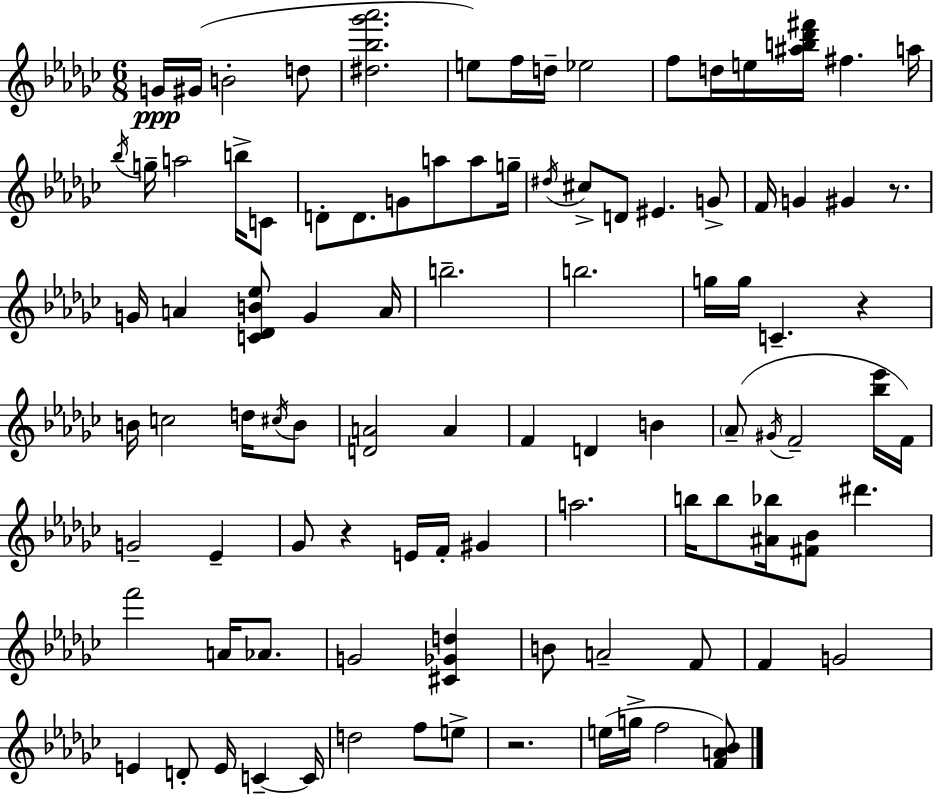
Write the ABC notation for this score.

X:1
T:
M:6/8
L:1/8
K:Ebm
!ppp!=G/2 (^G/2 .=B4 =d | [^dbg'a']6 | =e) f/2 !tenuto!=d/2 _e4 | f =d/2 =e/2 [^a=b_d'^f']/2 ^f3 =a/2 |
{/b/2} !tenuto!=g/2 =a4 !accent!=b/2 =C | .=D =D3/2 =G =a =a !tenuto!=g/2 | {/^d/2} !accent!^c =D ^E3 !accent!=G | F/2 =G2 ^G2 z3/2 |
=G/2 =A2 [=CD=Be] =G2 =A/2 | !tenuto!=b6 | =b6 | =g/2 =g/2 !tenuto!=C3 z2 |
=B/2 =c4 =d/2 {/^c/2} =B | [=D=A]4 =A2 | F2 =D2 =B2 | (!tenuto!A {/^G/2} !tenuto!F4 [be']/2 F/2) |
!tenuto!=G4 !tenuto!E2 | G z2 =E/2 .F/2 ^G2 | =a6 | =b/2 =b [^A_b]/2 [^F_B] ^d'3 |
f'4 =A/2 _A3/2 | =G4 [^C_G=d]2 | =B !tenuto!=A4 F | F2 =G4 |
=E2 .=D =E/2 !tenuto!=C2- =C/2 | =d4 f !accent!=e | z6 | (=e/2 !accent!=g/2 f4 [F=AB]) |]